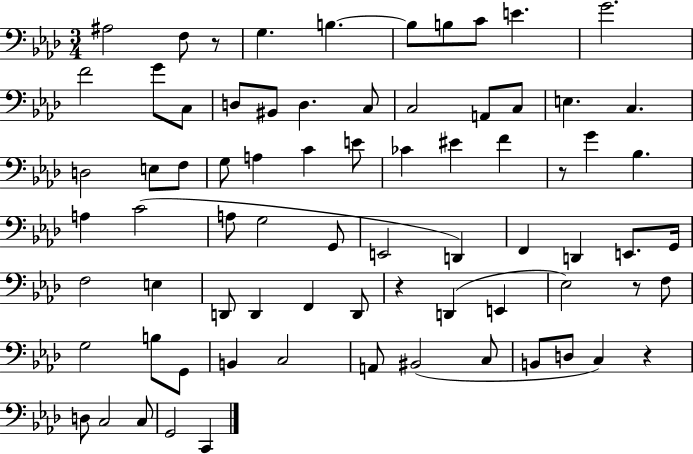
X:1
T:
M:3/4
L:1/8
K:Ab clef=bass
^A,4 F, z | G,3 =B,3- | =B, =B, C =E3 | G6 |
F4 G C, | =D, ^B,, =D,3 C, | C,4 =A,, C, | =E,3 C,3 |
=D,4 =E, F, | G, =A,2 C2 =E | _C2 ^E2 F2 | z G2 B,3 |
=A,2 (C4 | =A, G,4 G,, | =E,,4 =D,,2) | F,,2 =D,,2 =E,,3/2 G,,/2 |
F,4 =E,2 | =D,, =D,,2 F,,2 =D,, | z2 (=D,,2 =E,,2 | E,4) z F, |
G,4 =B, G,, | =B,,2 C,4 | =A,, (^B,,4 C, | =B,, =D, C,2) z2 |
=D, C,4 C, | G,,4 C,,2 |]